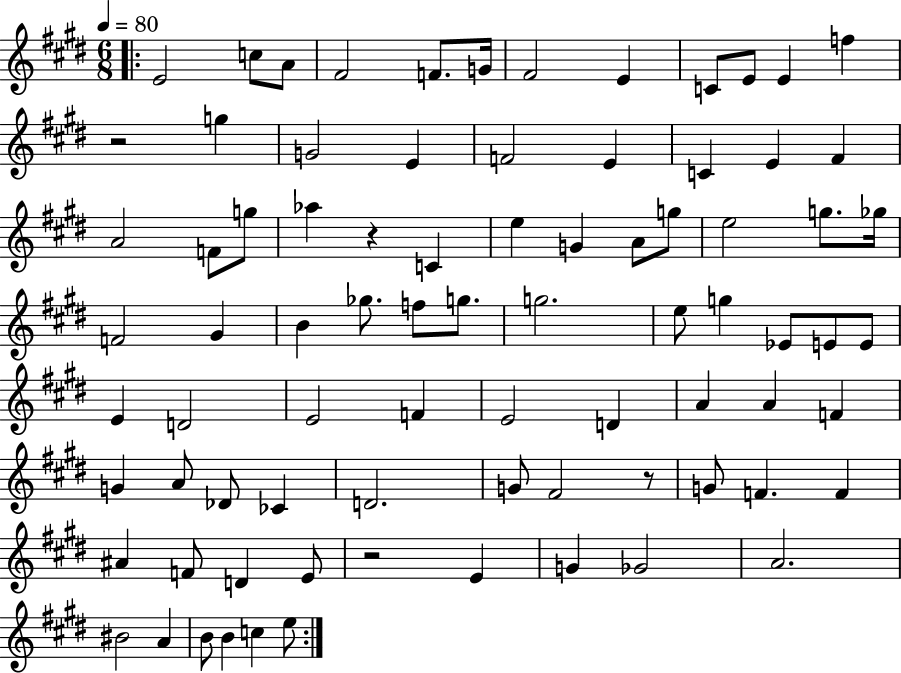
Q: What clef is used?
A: treble